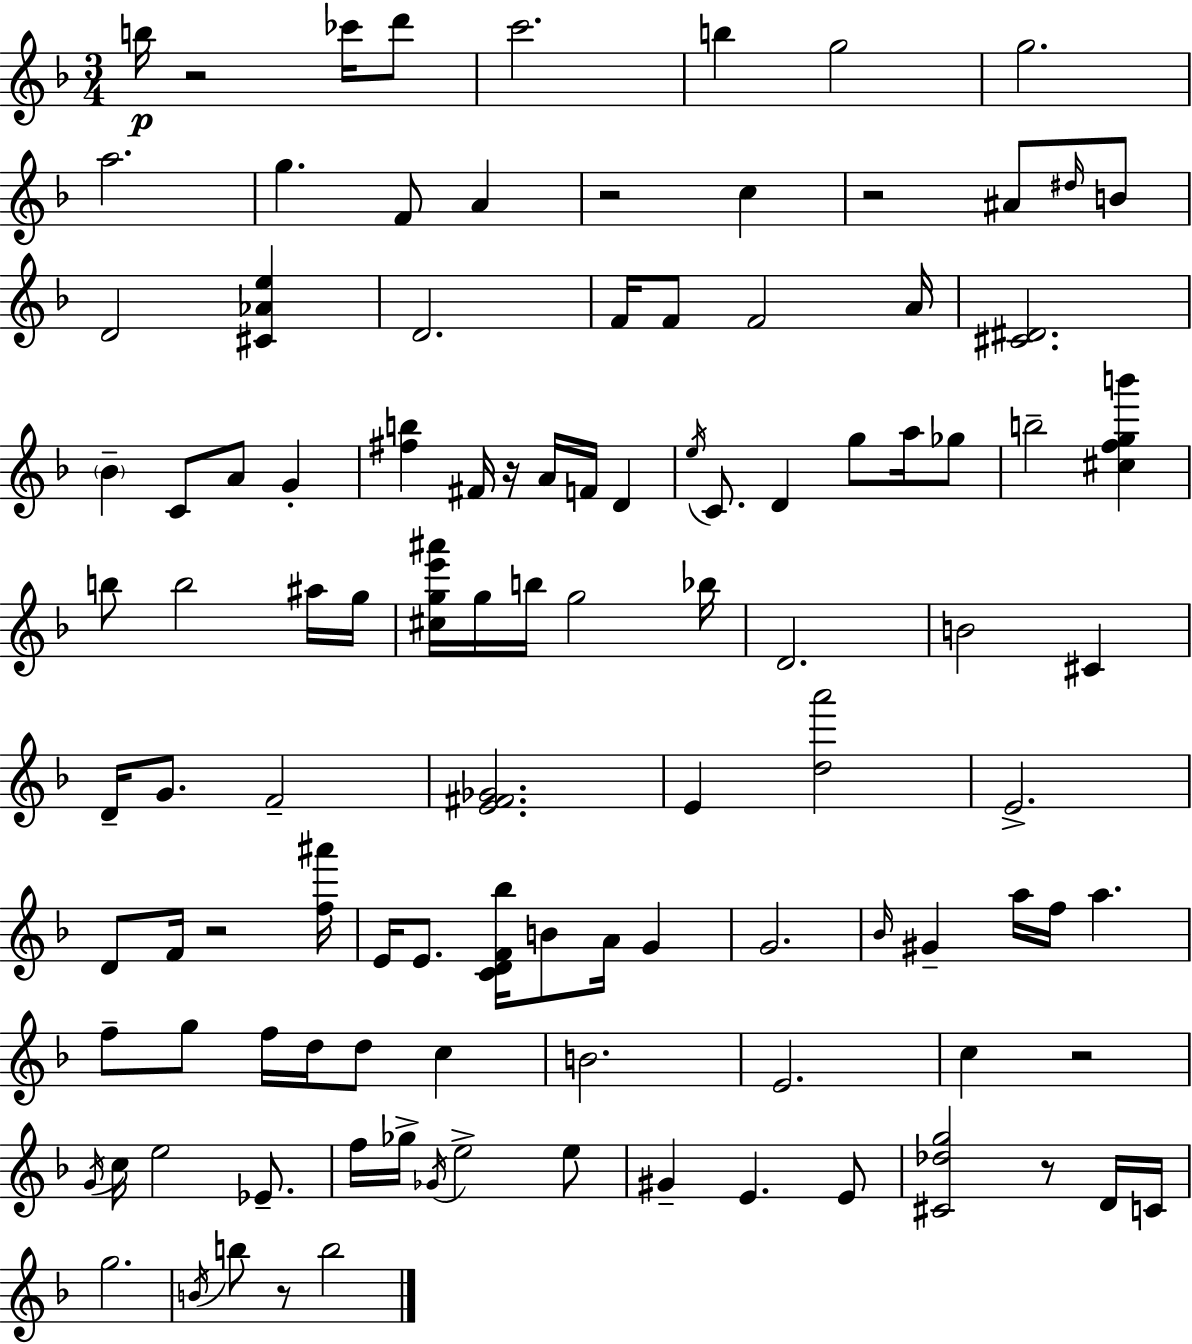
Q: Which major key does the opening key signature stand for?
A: F major